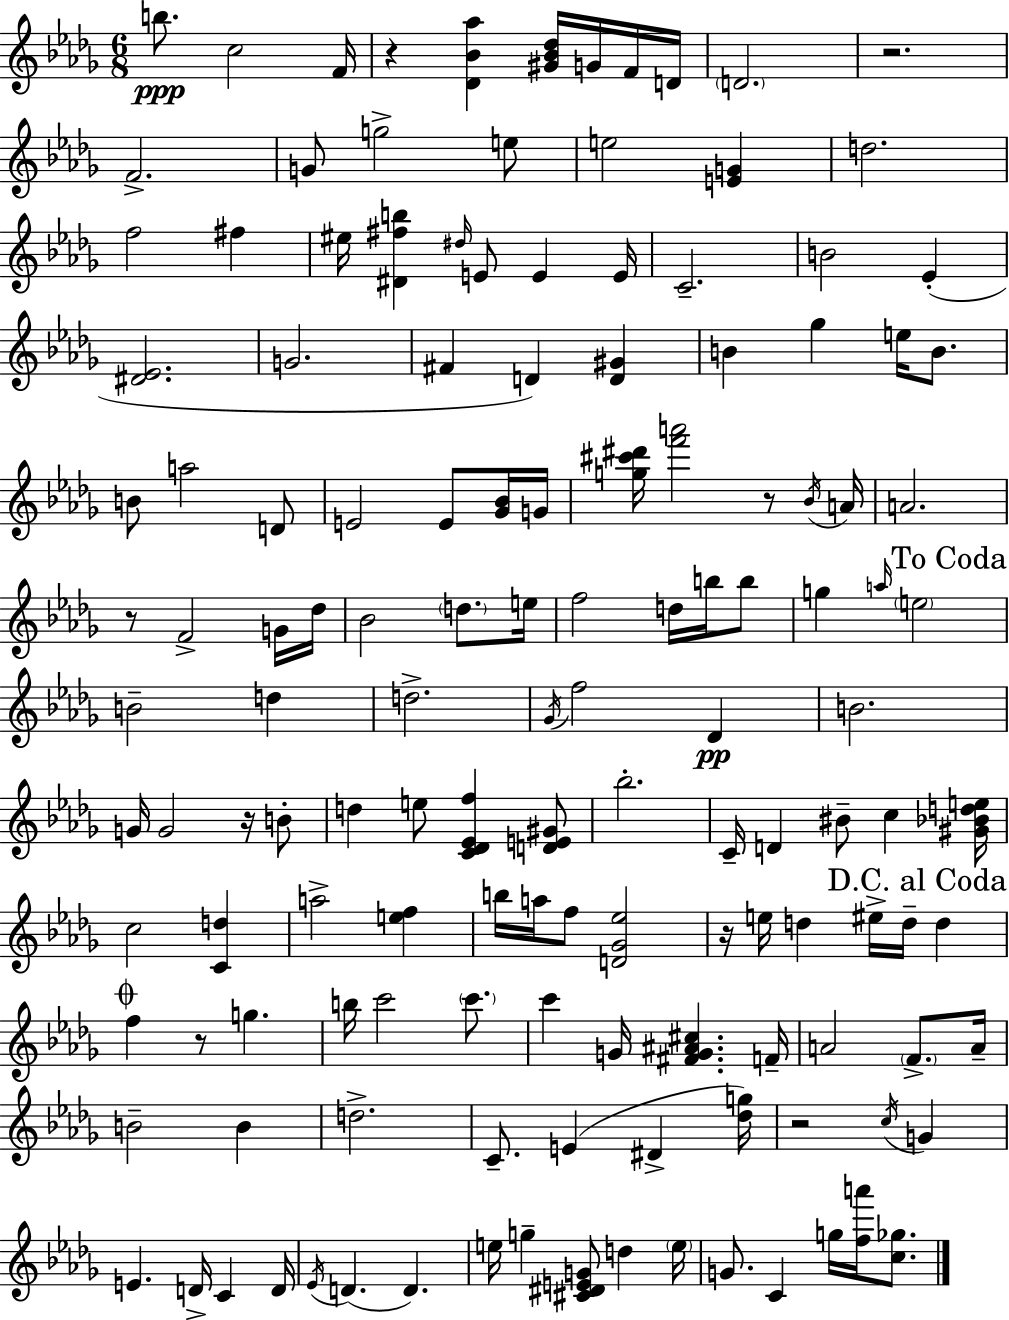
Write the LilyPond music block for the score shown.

{
  \clef treble
  \numericTimeSignature
  \time 6/8
  \key bes \minor
  b''8.\ppp c''2 f'16 | r4 <des' bes' aes''>4 <gis' bes' des''>16 g'16 f'16 d'16 | \parenthesize d'2. | r2. | \break f'2.-> | g'8 g''2-> e''8 | e''2 <e' g'>4 | d''2. | \break f''2 fis''4 | eis''16 <dis' fis'' b''>4 \grace { dis''16 } e'8 e'4 e'16 | c'2.-- | b'2 ees'4-.( | \break <dis' ees'>2. | g'2. | fis'4 d'4) <d' gis'>4 | b'4 ges''4 e''16 b'8. | \break b'8 a''2 d'8 | e'2 e'8 <ges' bes'>16 g'16 | <g'' cis''' dis'''>16 <f''' a'''>2 r8 \acciaccatura { bes'16 } a'16 | a'2. | \break r8 f'2-> g'16 des''16 | bes'2 \parenthesize d''8. e''16 | f''2 d''16 b''16 b''8 | g''4 \grace { a''16 } \parenthesize e''2 | \break \once \override Score.RehearsalMark.break-visibility = #begin-of-line-invisible \once \override Score.RehearsalMark.self-alignment-X = #RIGHT \mark "To Coda" b'2-- d''4 | d''2.-> | \acciaccatura { ges'16 } f''2 des'4\pp | b'2. | \break g'16 g'2 r16 b'8-. | d''4 e''8 <c' des' ees' f''>4 <d' e' gis'>8 | bes''2.-. | c'16-- d'4 bis'8-- c''4 <gis' bes' d'' e''>16 | \break c''2 <c' d''>4 | a''2-> <e'' f''>4 | b''16 a''16 f''8 <d' ges' ees''>2 | r16 e''16 d''4 eis''16-> d''16-- d''4 | \break \once \override Score.RehearsalMark.break-visibility = #begin-of-line-invisible \once \override Score.RehearsalMark.self-alignment-X = #RIGHT \mark "D.C. al Coda" <>^\markup { \musicglyph "scripts.coda" } f''4 r8 g''4. | b''16 c'''2 \parenthesize c'''8. | c'''4 g'16 <fis' g' ais' cis''>4. f'16-- | a'2 \parenthesize f'8.-> a'16-- | \break b'2-- b'4 | d''2.-> | c'8.-- e'4( dis'4-> <des'' g''>16) | r2 \acciaccatura { c''16 } g'4 | \break e'4. d'16-> c'4 d'16 | \acciaccatura { ees'16 }( d'4. d'4.) | e''16 g''4-- <cis' dis' e' g'>8 d''4 \parenthesize e''16 | g'8. c'4 g''16 <f'' a'''>16 <c'' ges''>8. | \break \bar "|."
}